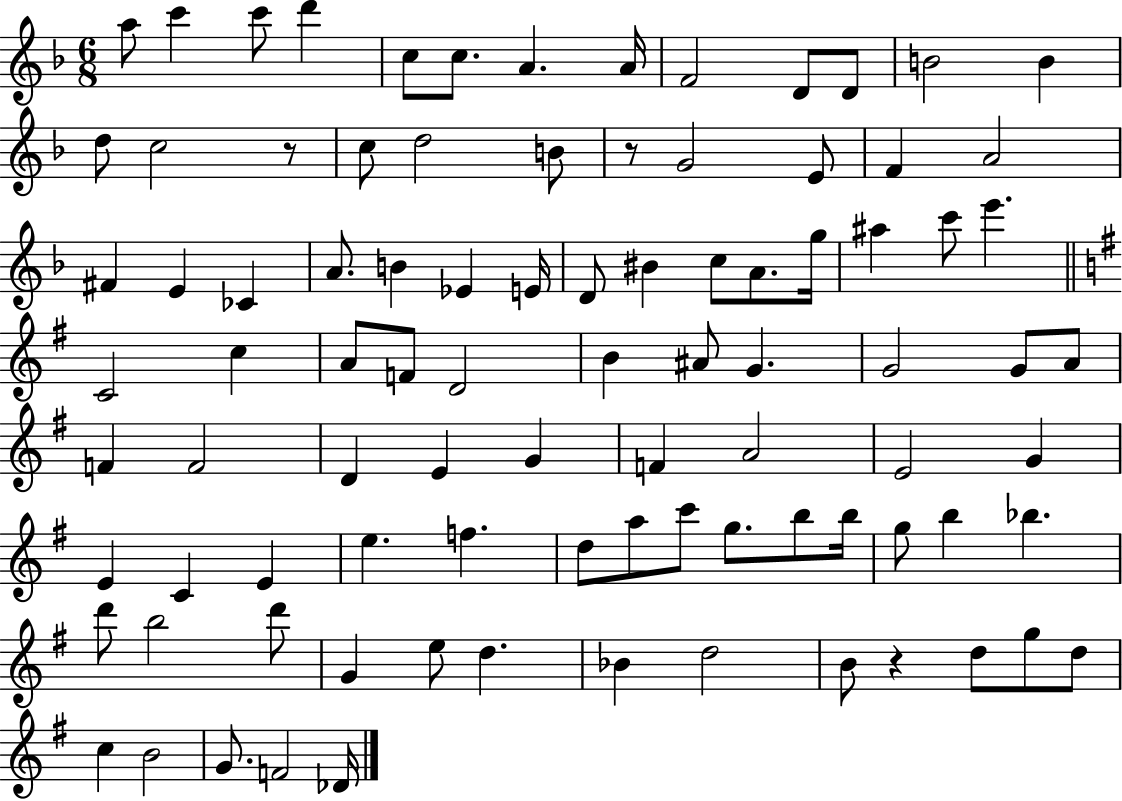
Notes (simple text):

A5/e C6/q C6/e D6/q C5/e C5/e. A4/q. A4/s F4/h D4/e D4/e B4/h B4/q D5/e C5/h R/e C5/e D5/h B4/e R/e G4/h E4/e F4/q A4/h F#4/q E4/q Cb4/q A4/e. B4/q Eb4/q E4/s D4/e B#4/q C5/e A4/e. G5/s A#5/q C6/e E6/q. C4/h C5/q A4/e F4/e D4/h B4/q A#4/e G4/q. G4/h G4/e A4/e F4/q F4/h D4/q E4/q G4/q F4/q A4/h E4/h G4/q E4/q C4/q E4/q E5/q. F5/q. D5/e A5/e C6/e G5/e. B5/e B5/s G5/e B5/q Bb5/q. D6/e B5/h D6/e G4/q E5/e D5/q. Bb4/q D5/h B4/e R/q D5/e G5/e D5/e C5/q B4/h G4/e. F4/h Db4/s